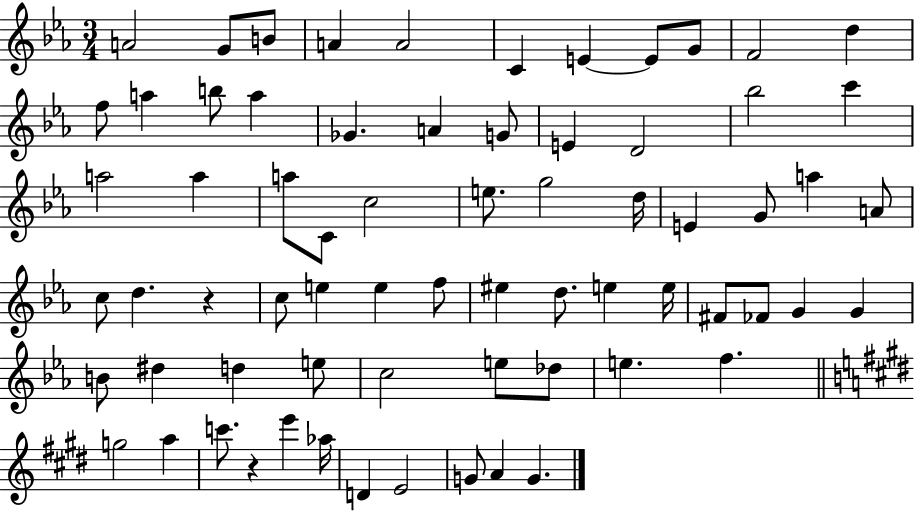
X:1
T:
M:3/4
L:1/8
K:Eb
=A4 G =B | =A2 =A4 | C2 =E2- =E G | F4 d2 |
f =a2 =b =a2 | _G3 =A2 =G | =E2 D4 | b4 c'2 |
=a4 =a2 | =a C c4 | =e3/2 g4 d/2 | =E2 G =a2 =A |
c d3 z2 | c =e2 =e2 f | ^e2 d3/2 =e2 =e/2 | ^F _F G2 G2 |
=B ^d2 =d2 =e | c4 =e _d | =e3 f3 ||
K:E
=g4 a2 | =c'3/2 z2 e'2 _a/2 | =D2 E4 | =G A2 =G3 |]